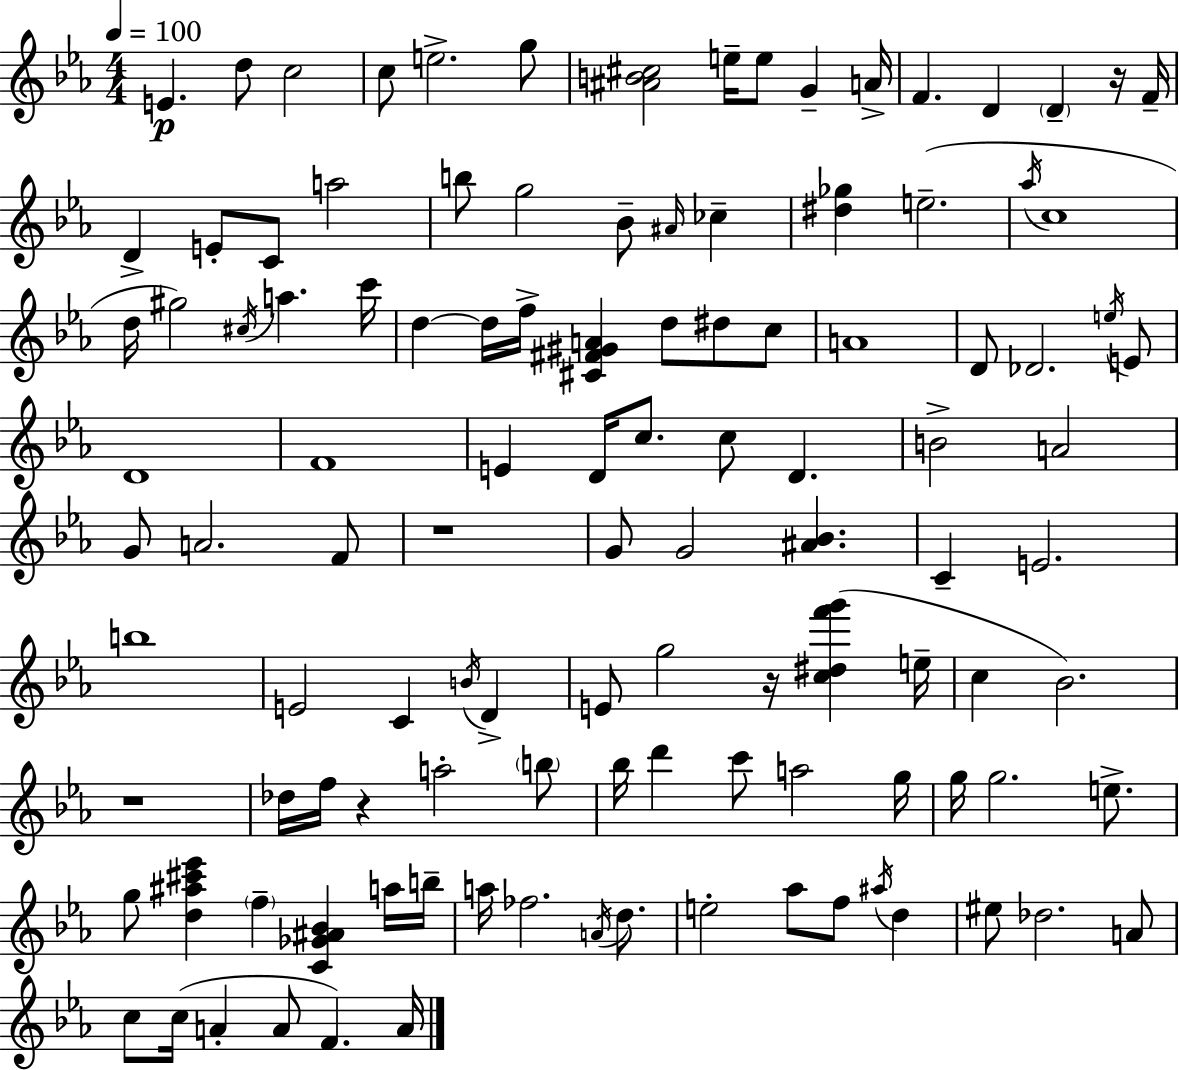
E4/q. D5/e C5/h C5/e E5/h. G5/e [A#4,B4,C#5]/h E5/s E5/e G4/q A4/s F4/q. D4/q D4/q R/s F4/s D4/q E4/e C4/e A5/h B5/e G5/h Bb4/e {A#4/s} Cb5/q [D#5,Gb5]/q E5/h. {Ab5/s} C5/w D5/s G#5/h {C#5/s} A5/q. C6/s D5/q D5/s F5/s [C#4,F#4,G#4,A4]/q D5/e D#5/e C5/e A4/w D4/e Db4/h. {E5/s} E4/e D4/w F4/w E4/q D4/s C5/e. C5/e D4/q. B4/h A4/h G4/e A4/h. F4/e R/w G4/e G4/h [A#4,Bb4]/q. C4/q E4/h. B5/w E4/h C4/q {B4/s} D4/q E4/e G5/h R/s [C5,D#5,F6,G6]/q E5/s C5/q Bb4/h. R/w Db5/s F5/s R/q A5/h B5/e Bb5/s D6/q C6/e A5/h G5/s G5/s G5/h. E5/e. G5/e [D5,A#5,C#6,Eb6]/q F5/q [C4,Gb4,A#4,Bb4]/q A5/s B5/s A5/s Fb5/h. {A4/s} D5/e. E5/h Ab5/e F5/e {A#5/s} D5/q E#5/e Db5/h. A4/e C5/e C5/s A4/q A4/e F4/q. A4/s